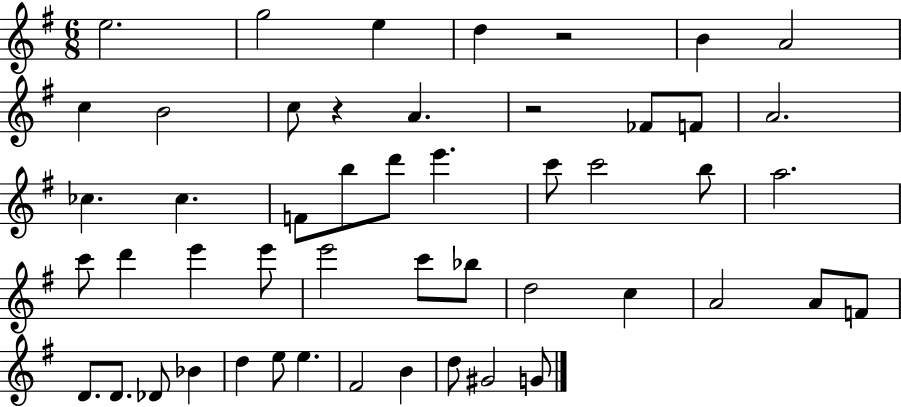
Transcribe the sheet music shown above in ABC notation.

X:1
T:
M:6/8
L:1/8
K:G
e6 | g4 e2 | d2 z4 | B2 A4 |
c2 B4 | c z2 A3 | z4 _F =F | A6 |
_c3 _c3 | =F b d' e'3 | c' c'4 b | a6 |
c' d'2 e'2 e' | e'4 c' _b | d4 c2 | A4 A =F |
D3/2 D3/2 _D _B2 | d2 e e3 | F4 B2 | d ^G4 =G |]